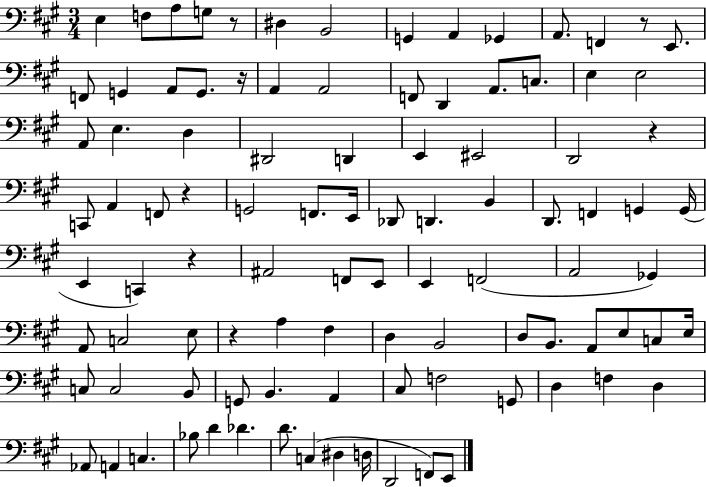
X:1
T:
M:3/4
L:1/8
K:A clef=bass
E,2 =F, A, =G, z | ^D,2 B,,4 | =G,,2 A,,2 _G,,2 | A,,3/2 =F,,2 z E,,3/2 |
=F,, =G,,2 A,, =G,,3/2 z/2 | A,,2 A,,4 | =F,, D,,2 A,,3/2 =C,3/2 | E,2 E,4 |
A,, E,3 D,2 | ^D,,4 =D,,2 | E,,2 ^E,,4 | D,,4 z2 |
=C,, A,,2 =F,, z2 | =G,,4 =F,,3/2 E,,/2 | _D,, =D,,3 B,,2 | D,,3/2 =F,,2 =G,,2 (=G,,/2 |
E,,2 =C,,2) z2 | ^A,,4 =F,, E,, | E,,2 (=F,,4 | A,,4 _G,,2) |
A,, =C,4 E, | z2 A,2 F,2 | D,2 B,,4 | D, B,,3/2 A,, E, =C, E,/2 |
=C, =C,4 B,, | =G,, B,,3 A,,2 | C, =F,4 =G,, | D,2 =F,2 D,2 |
_A,, =A,,2 =C,3 | _B, D2 _D3 | D3/2 (=C,2 ^D,2 =D,/2 | D,,4 =F,,) E,, |]